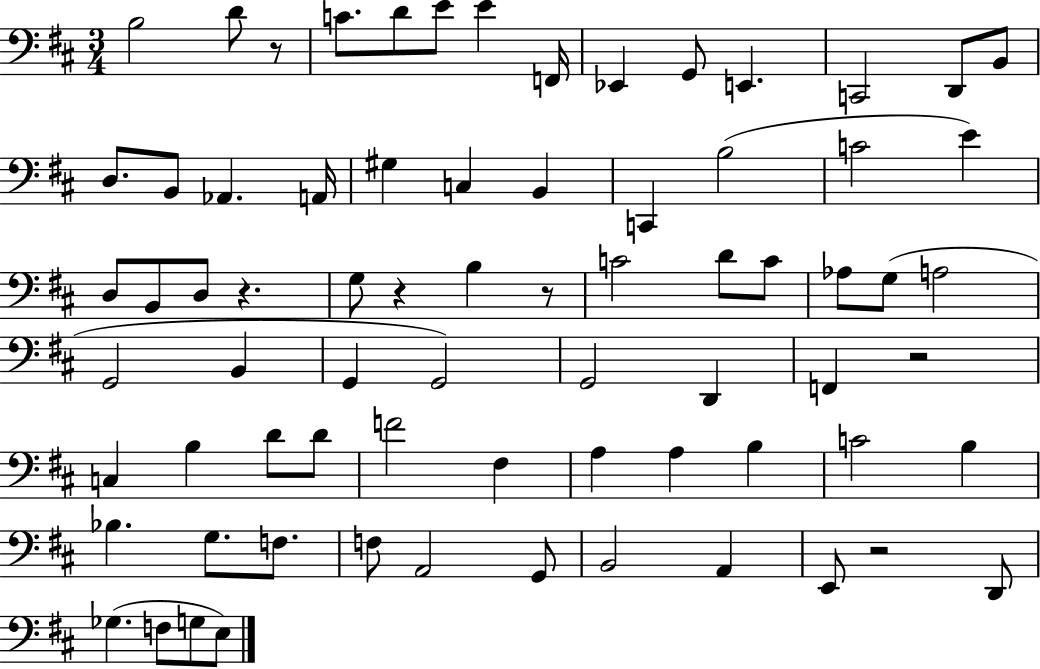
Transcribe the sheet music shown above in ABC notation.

X:1
T:
M:3/4
L:1/8
K:D clef=bass
B,4 D z | =C3/2 D E E2 =F,,/2 | _E,,2 G,, =E,,3 | =C,,4 D,, B,, |
D,3/2 B,, _A,,3 =A,,/2 | ^G,2 =C,2 B,,2 | =C,,2 (B,4 | =C4 E2) |
D, B,, D, z3 | G, z2 B,2 z | =C4 D =C | _A, (G, =A,4 |
G,,4 B,,2 | G,,2 G,,4) | G,,4 D,,2 | =F,,2 z4 |
=C,2 B,2 D D | =F4 ^F,2 | A,2 A,2 B,2 | =C4 B,2 |
_B,3 G,3/2 =F,3/2 | =F, A,,4 G,, | B,,4 A,,2 | E,, z4 D,, |
(_G,3 =F, =G, E,) |]